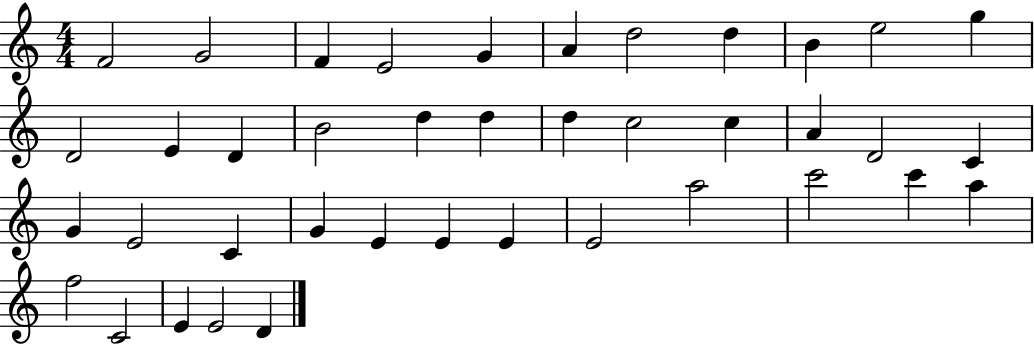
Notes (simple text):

F4/h G4/h F4/q E4/h G4/q A4/q D5/h D5/q B4/q E5/h G5/q D4/h E4/q D4/q B4/h D5/q D5/q D5/q C5/h C5/q A4/q D4/h C4/q G4/q E4/h C4/q G4/q E4/q E4/q E4/q E4/h A5/h C6/h C6/q A5/q F5/h C4/h E4/q E4/h D4/q